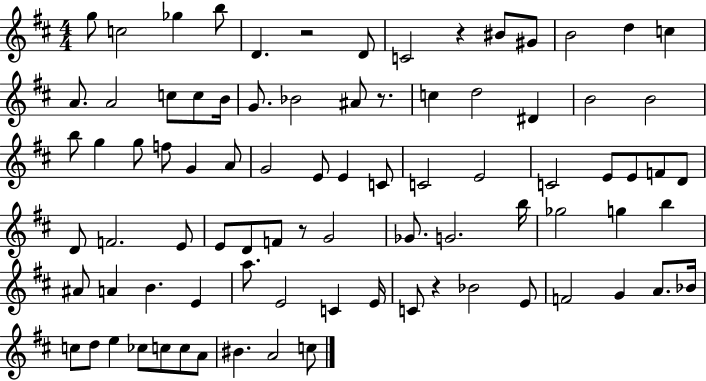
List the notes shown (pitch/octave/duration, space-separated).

G5/e C5/h Gb5/q B5/e D4/q. R/h D4/e C4/h R/q B#4/e G#4/e B4/h D5/q C5/q A4/e. A4/h C5/e C5/e B4/s G4/e. Bb4/h A#4/e R/e. C5/q D5/h D#4/q B4/h B4/h B5/e G5/q G5/e F5/e G4/q A4/e G4/h E4/e E4/q C4/e C4/h E4/h C4/h E4/e E4/e F4/e D4/e D4/e F4/h. E4/e E4/e D4/e F4/e R/e G4/h Gb4/e. G4/h. B5/s Gb5/h G5/q B5/q A#4/e A4/q B4/q. E4/q A5/e. E4/h C4/q E4/s C4/e R/q Bb4/h E4/e F4/h G4/q A4/e. Bb4/s C5/e D5/e E5/q Cb5/e C5/e C5/e A4/e B#4/q. A4/h C5/e